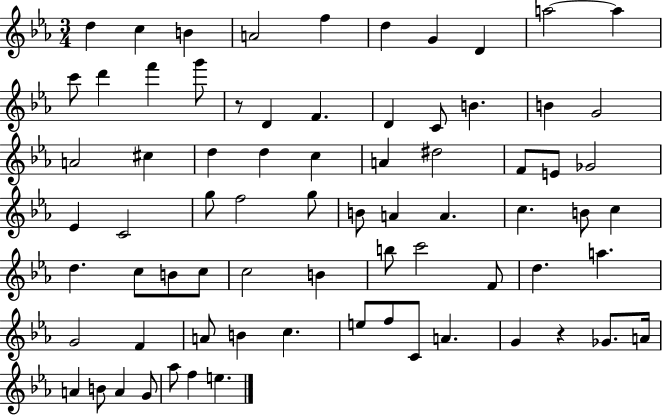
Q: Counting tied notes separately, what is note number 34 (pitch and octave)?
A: G5